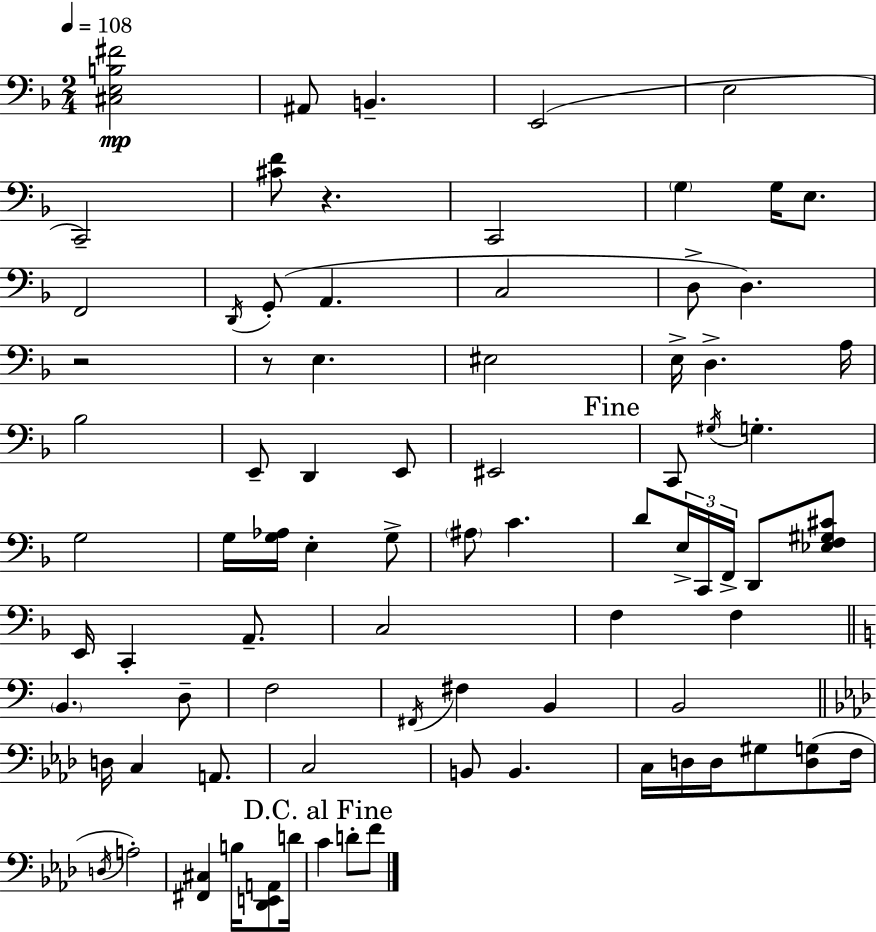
{
  \clef bass
  \numericTimeSignature
  \time 2/4
  \key f \major
  \tempo 4 = 108
  <cis e b fis'>2\mp | ais,8 b,4.-- | e,2( | e2 | \break c,2--) | <cis' f'>8 r4. | c,2 | \parenthesize g4 g16 e8. | \break f,2 | \acciaccatura { d,16 }( g,8-. a,4. | c2 | d8-> d4.) | \break r2 | r8 e4. | eis2 | e16-> d4.-> a16 | \break bes2 | e,8-- d,4 e,8 | eis,2 | \once \override Score.RehearsalMark.break-visibility = #begin-of-line-invisible \once \override Score.RehearsalMark.self-alignment-X = #RIGHT \mark "Fine" c,8 \acciaccatura { gis16 } g4.-. | \break g2 | g16 <g aes>16 e4-. g8-> | \parenthesize ais8 c'4. | d'8 \tuplet 3/2 { e16-> c,16 f,16-> } d,8 <ees f gis cis'>8 | \break e,16 c,4-. a,8.-- | c2 | f4 f4 | \bar "||" \break \key a \minor \parenthesize b,4. d8-- | f2 | \acciaccatura { fis,16 } fis4 b,4 | b,2 | \break \bar "||" \break \key aes \major d16 c4 a,8. | c2 | b,8 b,4. | c16 d16 d16 gis8 <d g>8( f16 | \break \acciaccatura { d16 }) a2-. | <fis, cis>4 b16 <des, e, a,>8 d'16 | c'4 d'8-. f'8 | \once \override Score.RehearsalMark.break-visibility = #begin-of-line-invisible \once \override Score.RehearsalMark.self-alignment-X = #RIGHT \mark "D.C. al Fine" \bar "|."
}